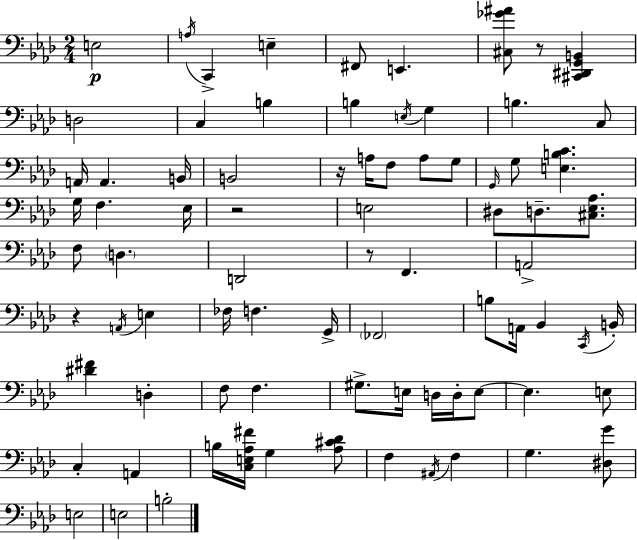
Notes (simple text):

E3/h {A3/s} C2/q E3/q F#2/e E2/q. [C#3,Gb4,A#4]/e R/e [C#2,D#2,G2,B2]/q D3/h C3/q B3/q B3/q {E3/s} G3/q B3/q. C3/e A2/s A2/q. B2/s B2/h R/s A3/s F3/e A3/e G3/e {G2/s} G3/e [E3,B3,C4]/q. G3/s F3/q. Eb3/s R/h E3/h D#3/e D3/e. [C#3,Eb3,Ab3]/e. F3/e D3/q. D2/h R/e F2/q. A2/h R/q {A2/s} E3/q Fb3/s F3/q. G2/s Fb2/h B3/e A2/s Bb2/q {C2/s} B2/s [D#4,F#4]/q D3/q F3/e F3/q. G#3/e. E3/s D3/s D3/s E3/e E3/q. E3/e C3/q A2/q B3/s [C3,E3,Ab3,F#4]/s G3/q [Ab3,C#4,Db4]/e F3/q {A#2/s} F3/q G3/q. [D#3,G4]/e E3/h E3/h B3/h